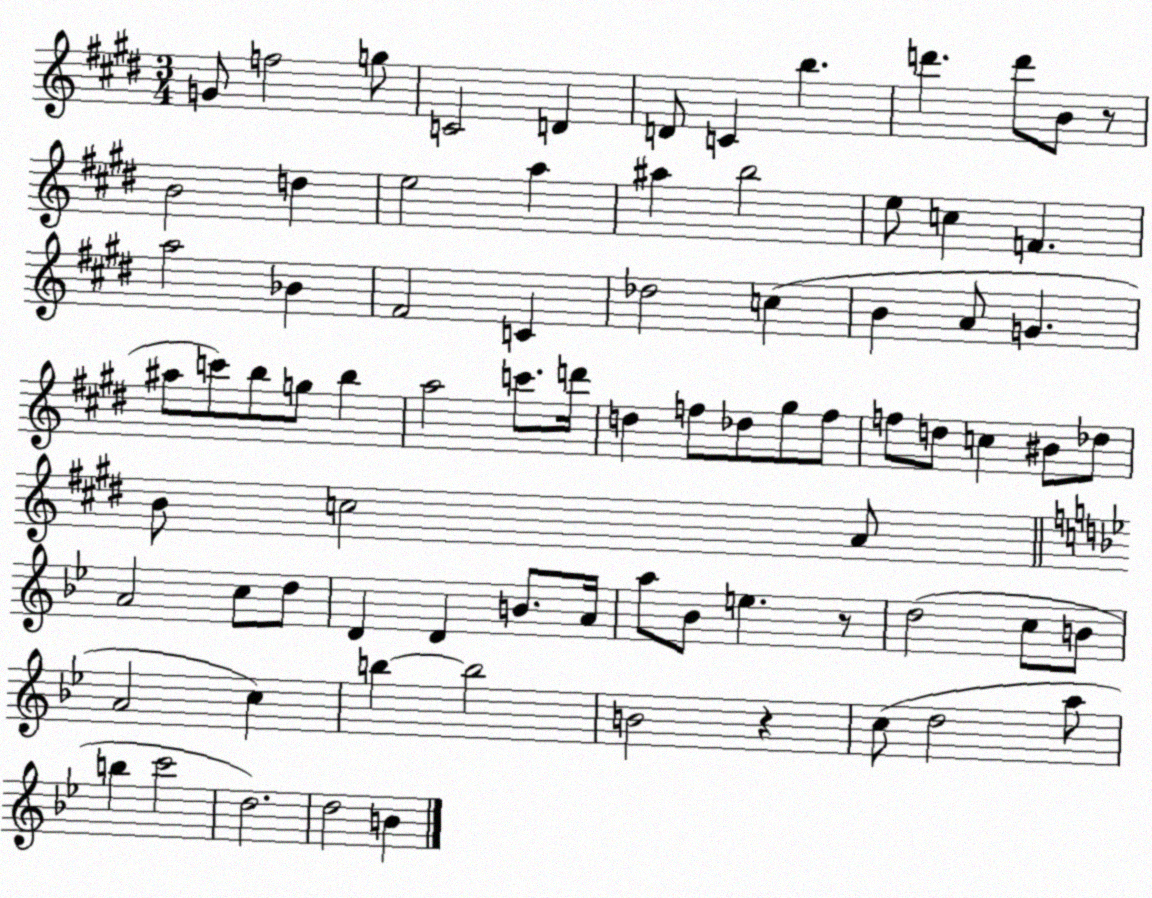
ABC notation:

X:1
T:
M:3/4
L:1/8
K:E
=G =f4 =g | =C4 =D2 | =D =C2 b3 | =d'3 =d' B z |
B4 =d2 | e4 a2 | ^a2 b4 | e =c2 =F3 |
a4 _B2 | F4 =C2 | _d4 (=c2 | B2 A =G3 |
^a =c') b =g b2 | a4 =c'3/2 =d'/2 | =d2 =f _d g =f | =f =d =c2 ^B _d |
B =c4 A ||
K:Bb
A4 c d | D2 D2 =B3/2 A/2 | a B =e3 z | (d4 c =B |
A4 c2) | =b2- =b4 | =B4 z2 | (c d4 a |
=b2 c'4 | d6) | d4 =B2 |]